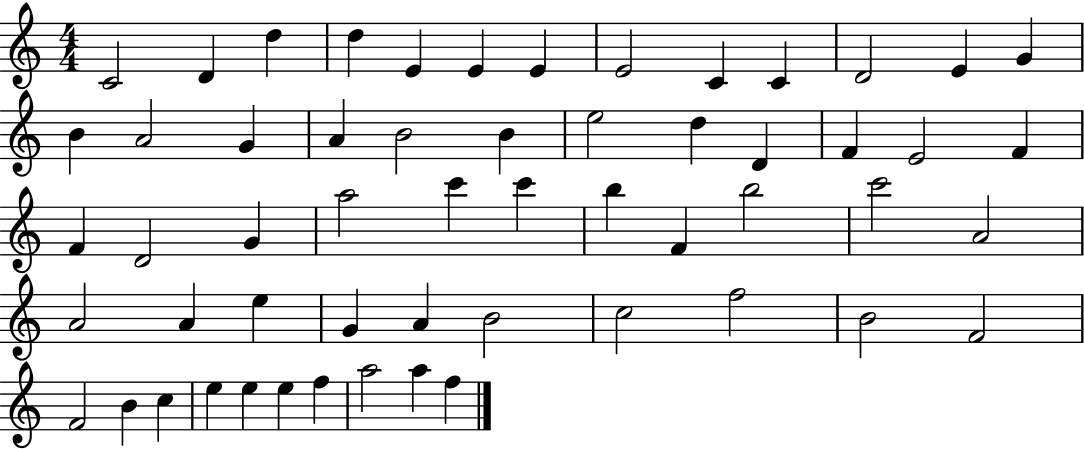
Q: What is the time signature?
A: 4/4